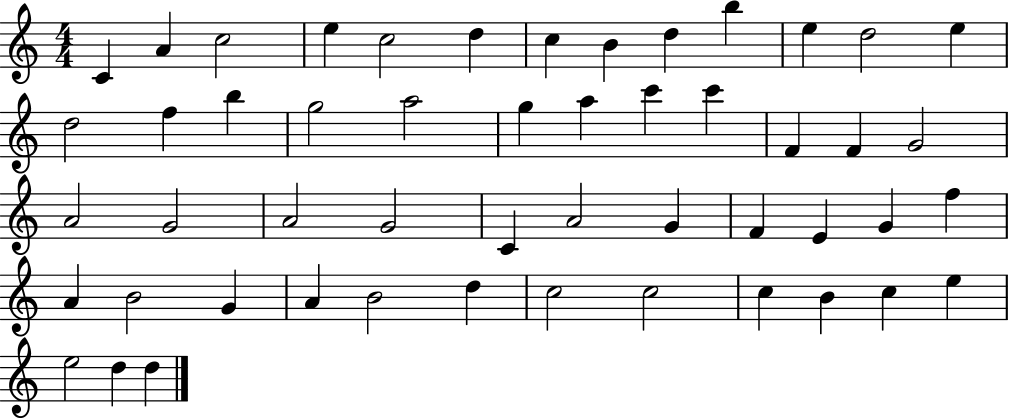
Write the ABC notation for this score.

X:1
T:
M:4/4
L:1/8
K:C
C2 A2 c4 | e2 c4 d2 | c2 B2 d2 b2 | e2 d4 e2 |
d4 f2 b2 | g4 a4 | g2 a2 c'2 c'2 | F2 F2 G4 |
A4 G4 | A4 G4 | C2 A4 G2 | F2 E2 G2 f2 |
A2 B4 G2 | A2 B4 d2 | c4 c4 | c2 B2 c2 e2 |
e4 d2 d2 |]